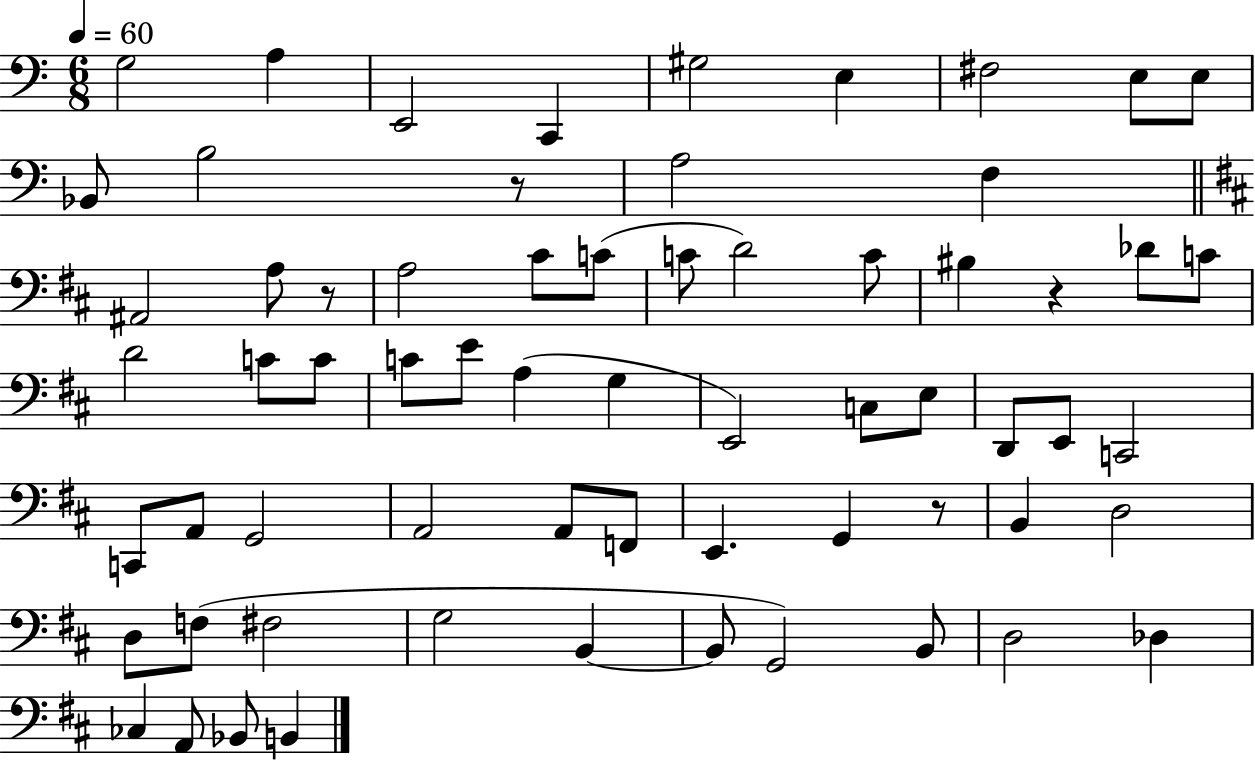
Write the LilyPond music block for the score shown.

{
  \clef bass
  \numericTimeSignature
  \time 6/8
  \key c \major
  \tempo 4 = 60
  g2 a4 | e,2 c,4 | gis2 e4 | fis2 e8 e8 | \break bes,8 b2 r8 | a2 f4 | \bar "||" \break \key b \minor ais,2 a8 r8 | a2 cis'8 c'8( | c'8 d'2) c'8 | bis4 r4 des'8 c'8 | \break d'2 c'8 c'8 | c'8 e'8 a4( g4 | e,2) c8 e8 | d,8 e,8 c,2 | \break c,8 a,8 g,2 | a,2 a,8 f,8 | e,4. g,4 r8 | b,4 d2 | \break d8 f8( fis2 | g2 b,4~ | b,8 g,2) b,8 | d2 des4 | \break ces4 a,8 bes,8 b,4 | \bar "|."
}